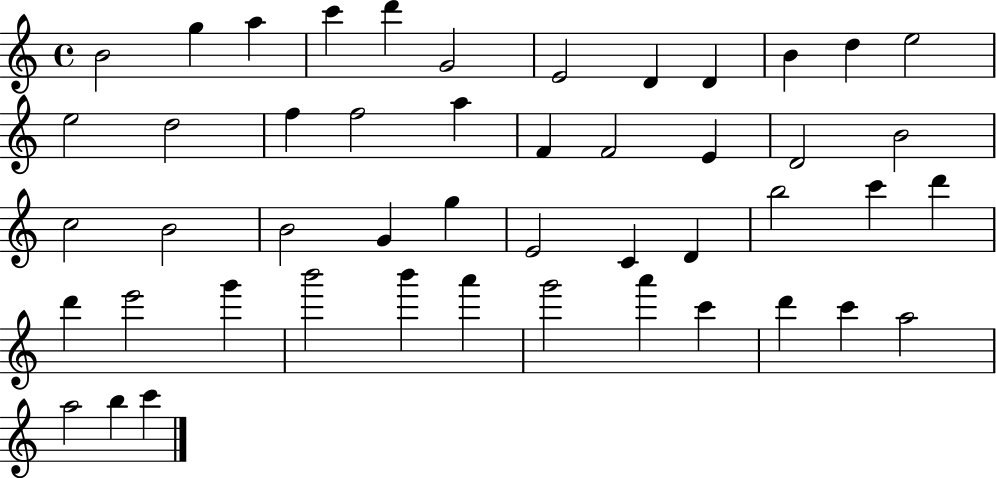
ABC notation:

X:1
T:
M:C
L:1/8
K:C
B4 g2 a2 | c'2 d'2 G4 | E4 D2 D2 | B2 d2 e4 |
e4 d4 | f2 f4 a2 | F2 F4 E2 | D4 B4 |
c4 B4 | B4 G2 g2 | E4 C2 D2 | b4 c'2 d'2 |
d'2 e'4 g'2 | b'4 b'2 a'2 | g'4 a'2 c'2 | d'2 c'2 a4 |
a4 b2 c'2 |]